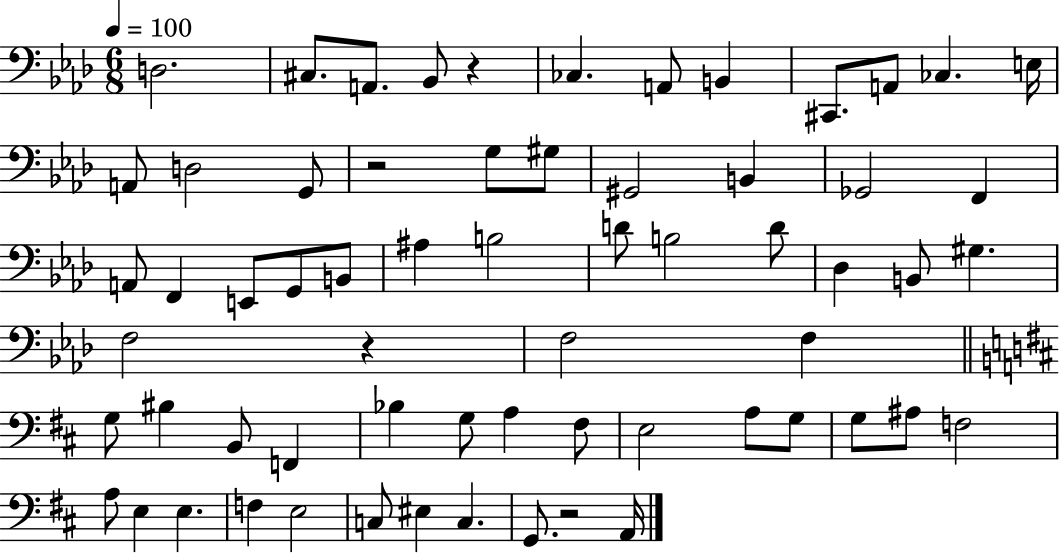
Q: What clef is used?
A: bass